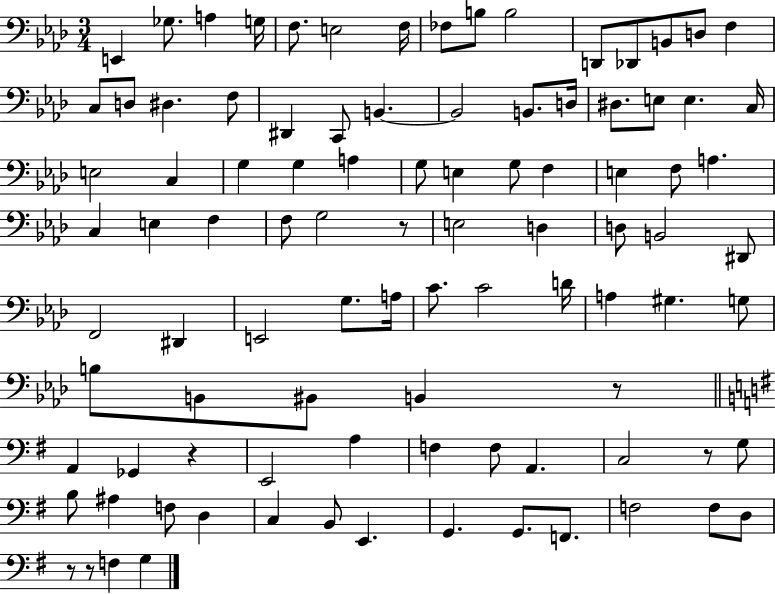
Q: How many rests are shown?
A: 6